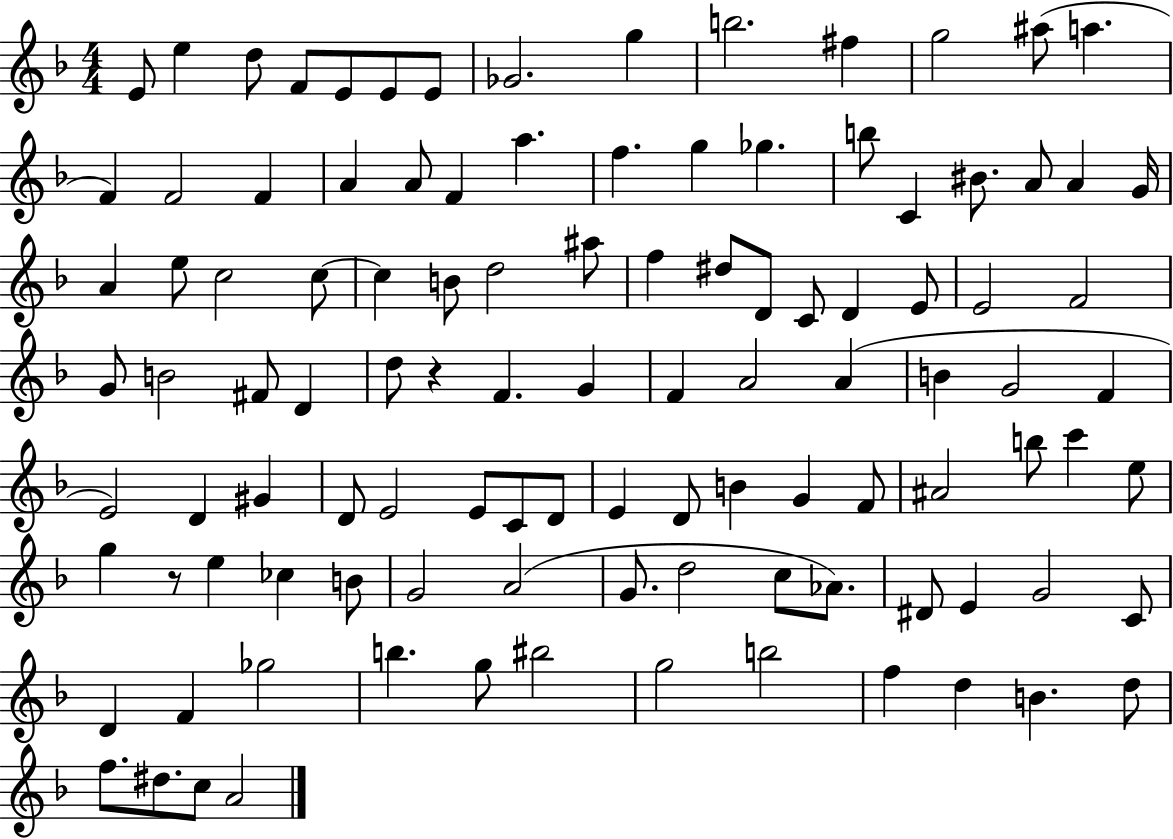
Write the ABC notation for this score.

X:1
T:
M:4/4
L:1/8
K:F
E e2 d F E E E | _G6 =g2 | =b6 ^f2 | g4 (^a =a3 |
F2) F4 F2 | A2 A F2 a3 | f3 g2 _g3 | =b C2 ^B3/2 A A2 G/2 |
A2 e c4 c- | c2 =B d4 ^a | f2 ^d =D C =D2 E | E4 F4 |
G =B4 ^F D2 | d z2 F3 G2 | F2 A4 (A2 | =B2 G4 F2 |
E4) D2 ^G2 | D E4 E C D | E2 D =B2 G2 F | ^A4 =b c'2 e |
g2 z e2 _c2 =B | G4 (A4 | G3/2 d4 c _A3/2) | ^D E2 G4 C |
D2 F2 _g4 | =b3 g ^b4 | g4 =b4 | f2 d2 =B3 d |
f3/2 ^d3/2 c A4 |]